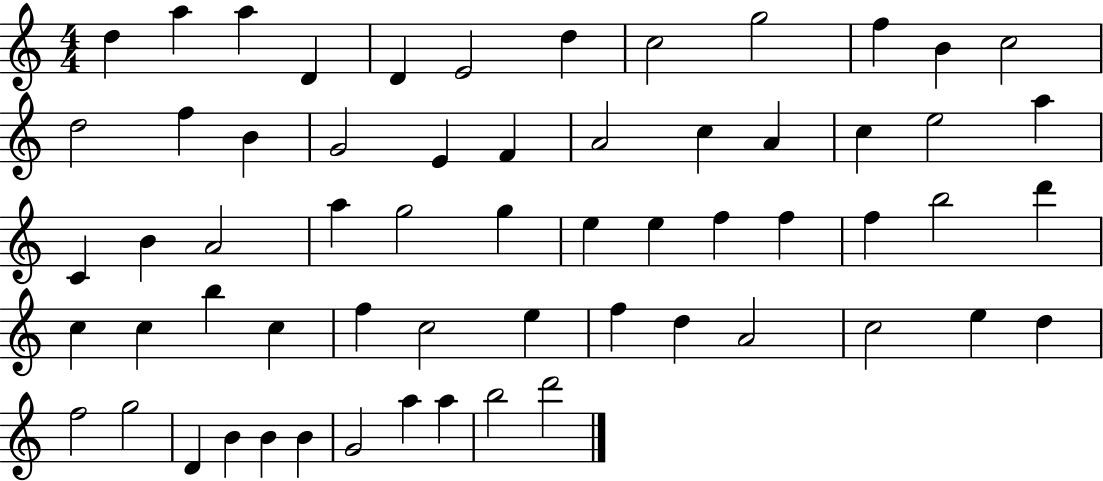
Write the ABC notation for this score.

X:1
T:
M:4/4
L:1/8
K:C
d2 a2 a2 D2 | D2 E4 d2 | c4 g4 | f2 B2 c4 |
d4 f2 B2 | G4 E2 F2 | A4 c2 A2 | c2 e4 a2 |
C2 B2 A4 | a2 g4 g2 | e2 e2 f2 f2 | f2 b4 d'2 |
c2 c2 b2 c2 | f2 c4 e2 | f2 d2 A4 | c4 e2 d2 |
f4 g4 | D2 B2 B2 B2 | G4 a2 a2 | b4 d'4 |]